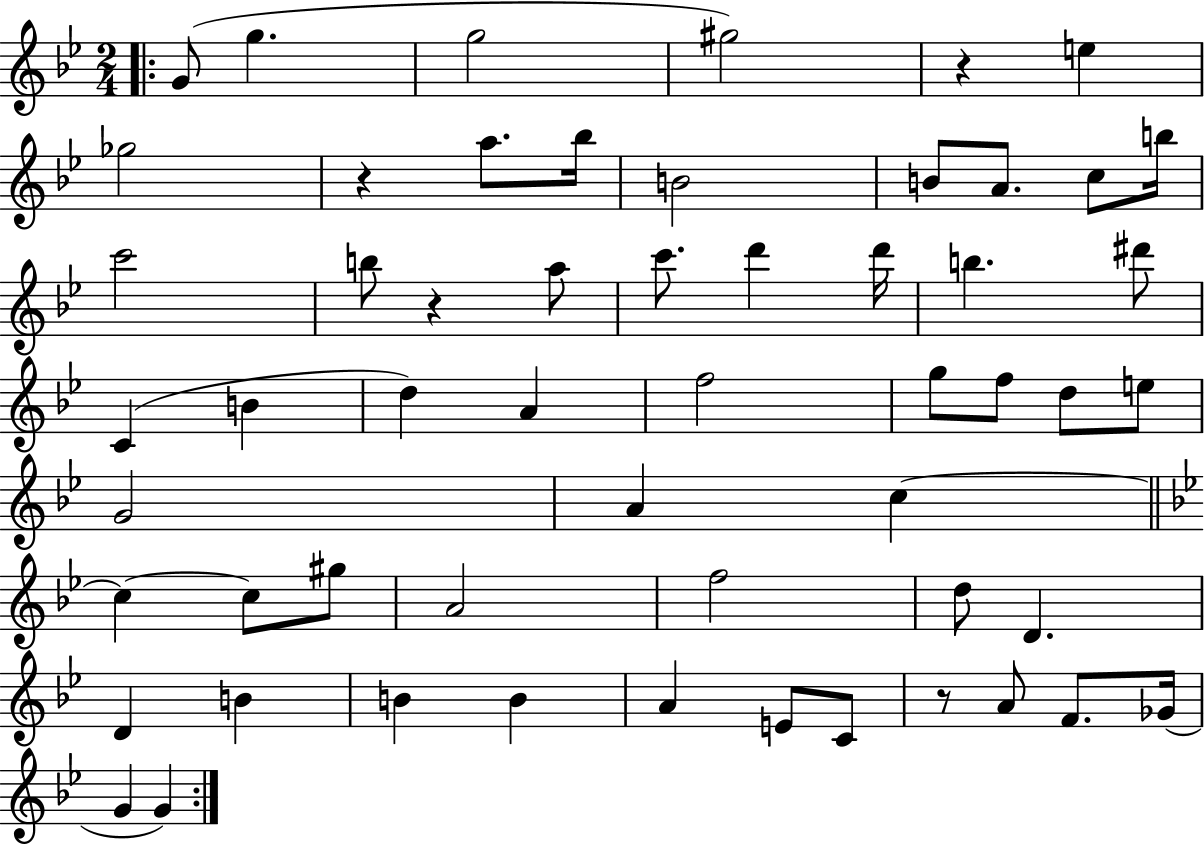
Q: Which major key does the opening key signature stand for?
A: Bb major